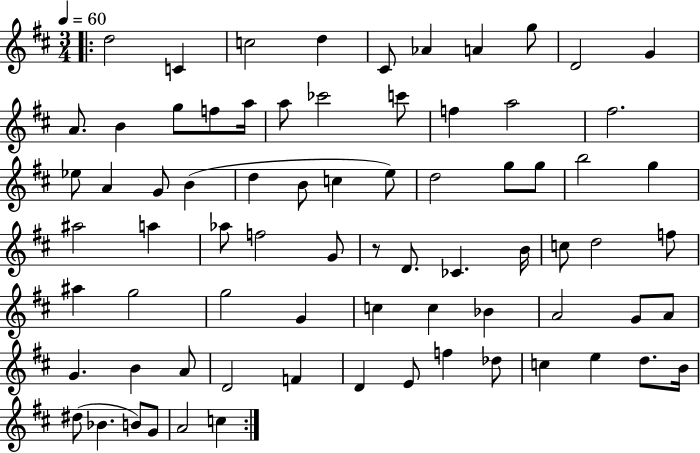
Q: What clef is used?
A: treble